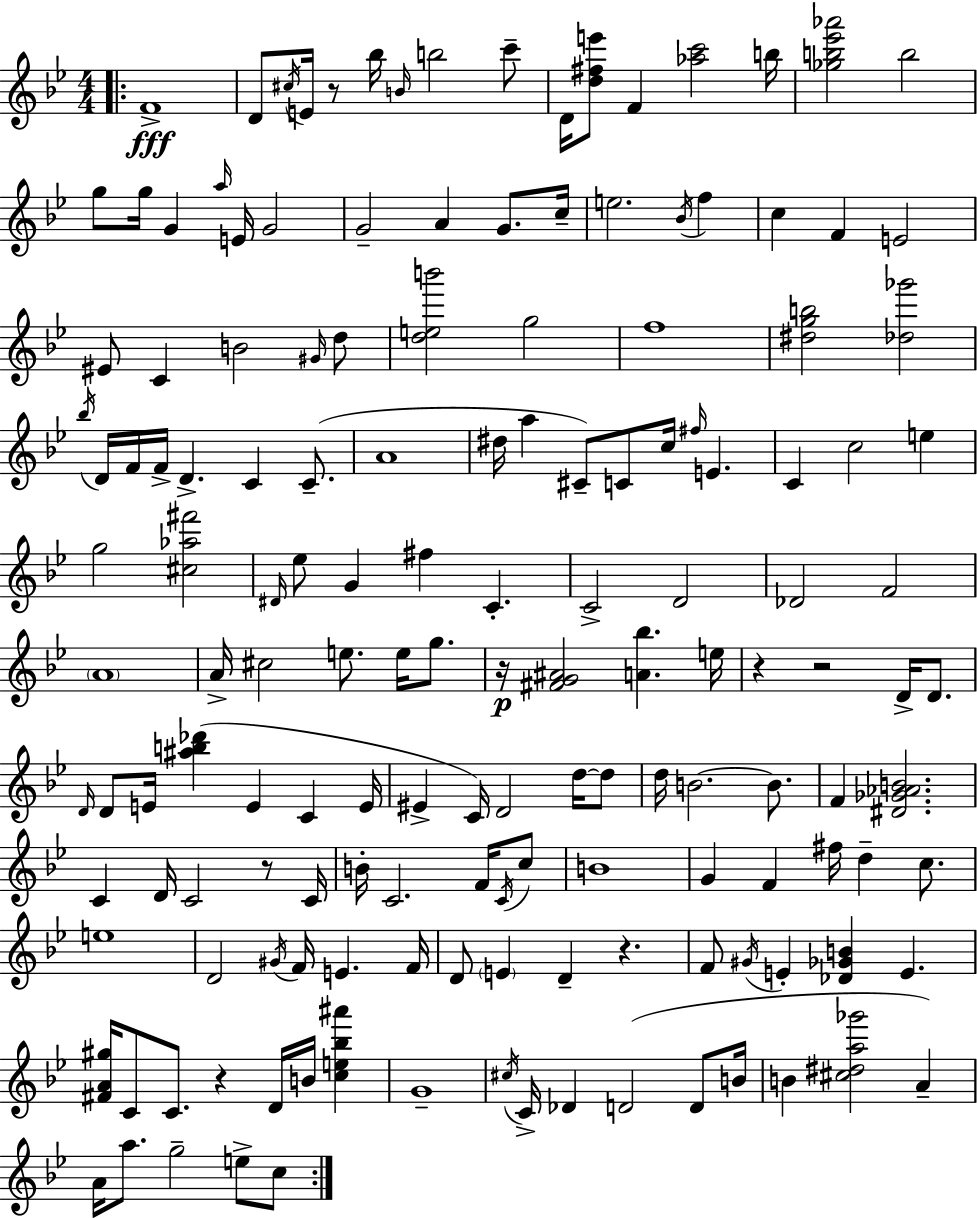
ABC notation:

X:1
T:
M:4/4
L:1/8
K:Gm
|: !fff!!accent!F8 | D {/^c/2} =E/2 z b/2 {=B/2} =b4 !tenuto!=c' | D/2 [d^f=e'] =F2 [_ac']4 =b/2 | [_g=be'_a']4 =b4 |
g g/2 G2 {a/2} =E/2 G4 | !tenuto!G4 A2 G3/2 !tenuto!c/2 | =e6 {/B/2} f2 | c2 F2 =E4 |
^E C2 =B4 {^G/2} d | [d=e=b']4 g4 | f8 | [^dg=b]4 [_d_g']4 |
{/b/2} D/2 F/2 !accent!F/2 !accent!D3 C2 (!tenuto!C3/2 | A8 | ^d/2 a2 !tenuto!^C) =C =c/2 {^f/2} =E3 | C2 c4 =e2 |
g4 [^c_a^f']4 | {^D/2} e G2 ^f2 .C3 | !accent!C4 D4 | _D4 F4 |
A8 | !accent!A/2 ^c4 =e3/2 =e/2 g3/2 | !p!z/2 [^FG^A]4 [=Ab]3 =e/2 | z2 z4 !accent!D/2 D3/2 |
{D/2} D =E/2 ([^a=b_d']2 =E2 C2 =E/2 | !accent!^E2 C/2) D4 d/2- d | d/2 =B6- =B3/2 | F2 [^D_G_A=B]6 |
C2 D/2 C4 z C/2 | .=B/2 C6 F/2 {/C/2} c | =B8 | G2 F2 ^f/2 !tenuto!d2 c3/2 |
=e8 | D4 {/^G/2} F/2 =E3 F/2 | D =E2 !tenuto!D2 z3 | F {/^G/2} .=E2 [_D_G=B]2 =E3 |
[^FA^g]/2 C C3/2 z2 D/2 =B/2 [c=e_b^a']2 | !tenuto!G8 | {/^c/2} !accent!=C/2 _D2 (=D4 =D =B/2 | =B2 [^c^da_g']4 !tenuto!A2) |
A/2 a3/2 !tenuto!g4 !accent!=e c :|